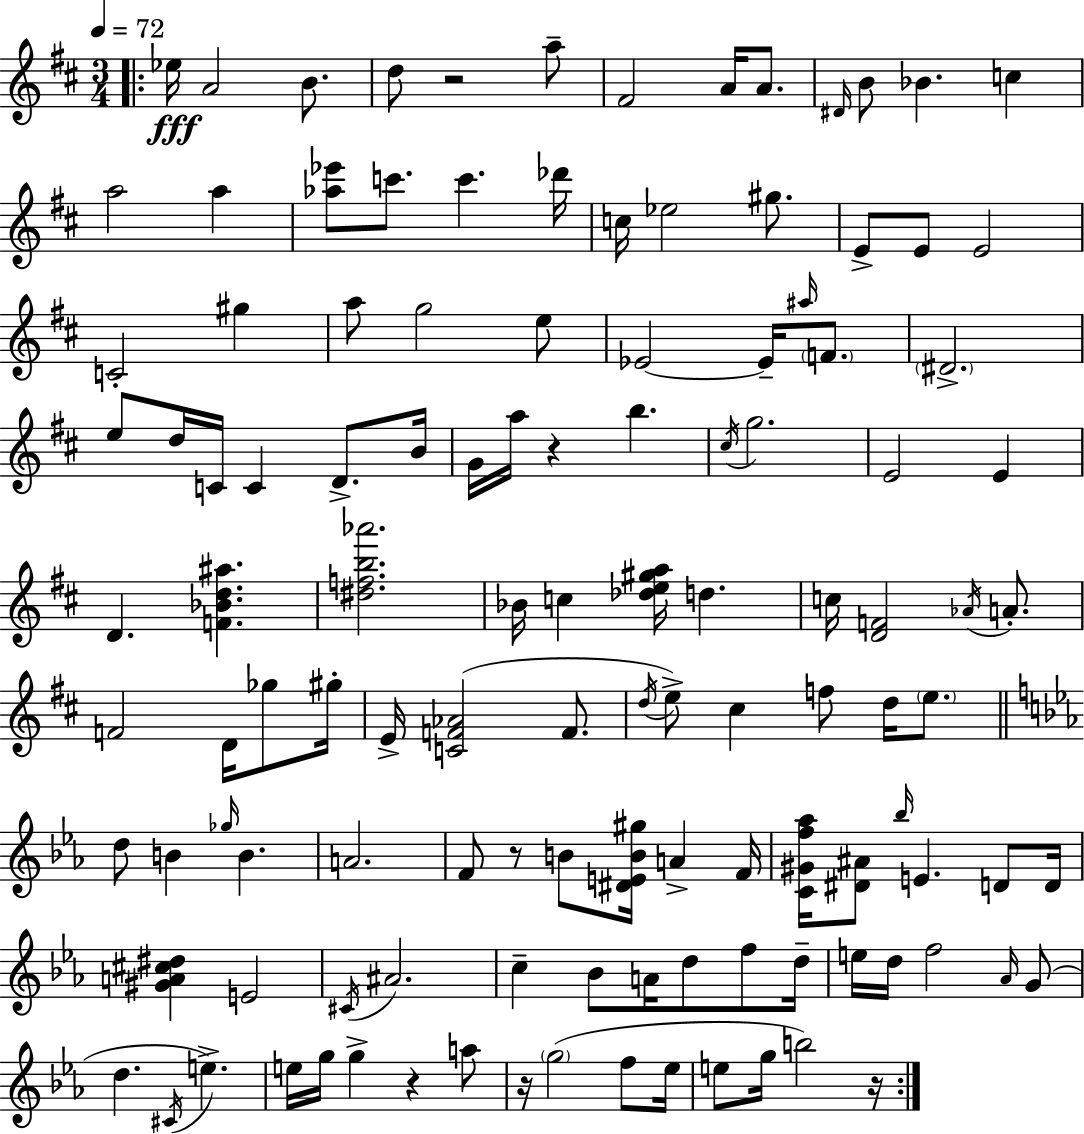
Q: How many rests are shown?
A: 6